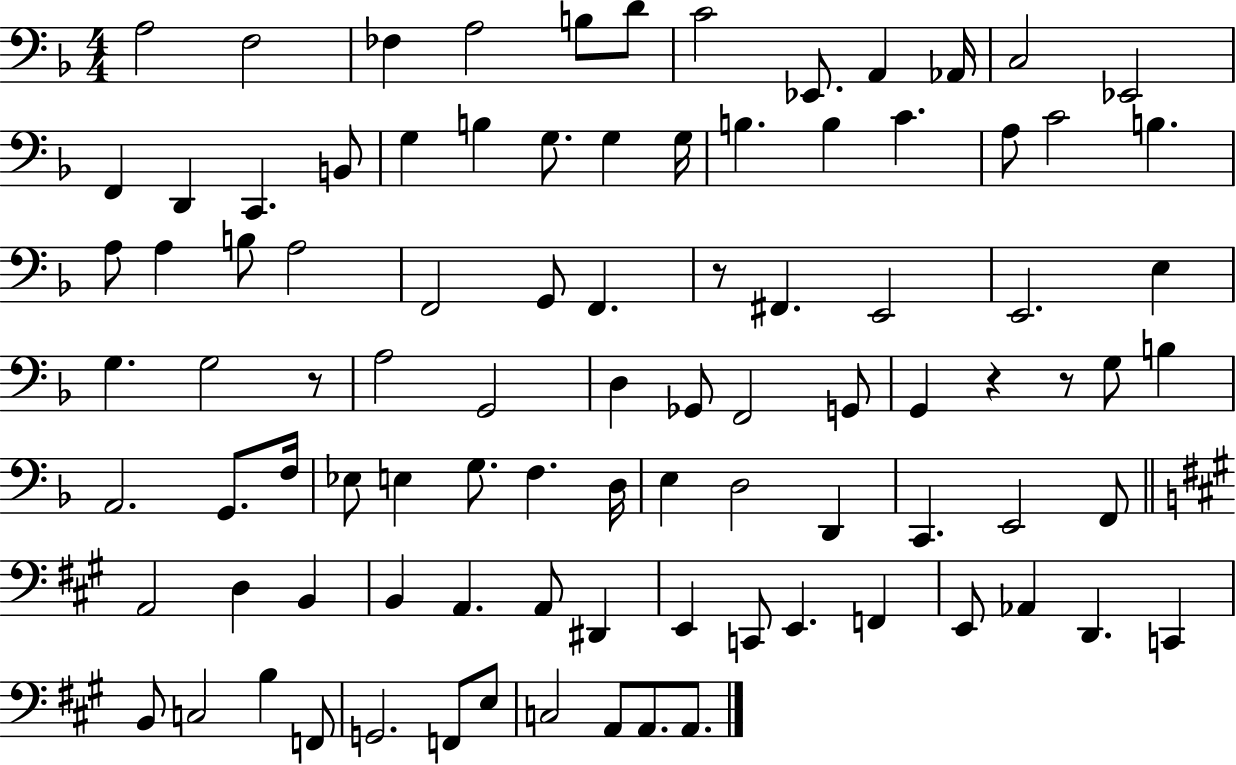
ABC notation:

X:1
T:
M:4/4
L:1/8
K:F clef=bass
A,4 F,4 | _F,2 A,4 =B, D | C4 _E,,3/2 A,,2 _A,,/2 | C,4 _E,,4 |
F,,2 D,,2 C,,3 =B,, | G,2 =B,2 G,3/2 G,2 G,/2 | =B,3 =B,2 C3 | A, C4 =B,3 |
A, A,2 =B, A,4 | F,,4 G,, F,,3 | z ^F,,3 E,,4 | E,,6 E,2 |
G,3 G,4 z | A,4 G,,4 | D,2 _G,, F,,4 =G,, | G,,2 z2 z G, =B,2 |
A,,6 G,,3/2 F,/2 | _E, =E,2 G,3/2 F,3 D,/2 | E,2 D,4 D,,2 | C,,3 E,,4 F,, ||
K:A clef=bass
A,,4 D,2 B,,2 | B,,2 A,,3 A,, ^D,,2 | E,,2 =C,, E,,3 =F,,2 | E,, _A,,2 D,,3 =C,,2 |
B,, =C,4 B,2 =F,, | =G,,6 =F,, E, | =C,4 A,, A,,3/2 A,,3/2 |]